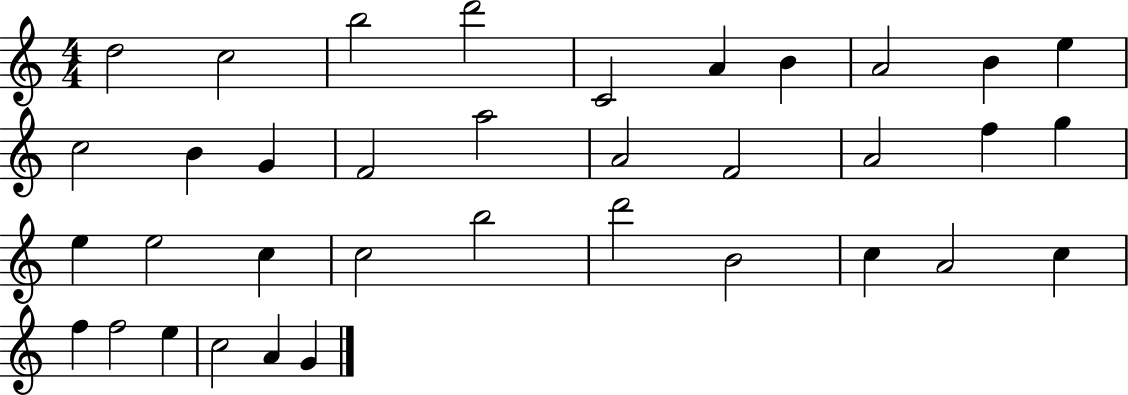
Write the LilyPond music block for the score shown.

{
  \clef treble
  \numericTimeSignature
  \time 4/4
  \key c \major
  d''2 c''2 | b''2 d'''2 | c'2 a'4 b'4 | a'2 b'4 e''4 | \break c''2 b'4 g'4 | f'2 a''2 | a'2 f'2 | a'2 f''4 g''4 | \break e''4 e''2 c''4 | c''2 b''2 | d'''2 b'2 | c''4 a'2 c''4 | \break f''4 f''2 e''4 | c''2 a'4 g'4 | \bar "|."
}